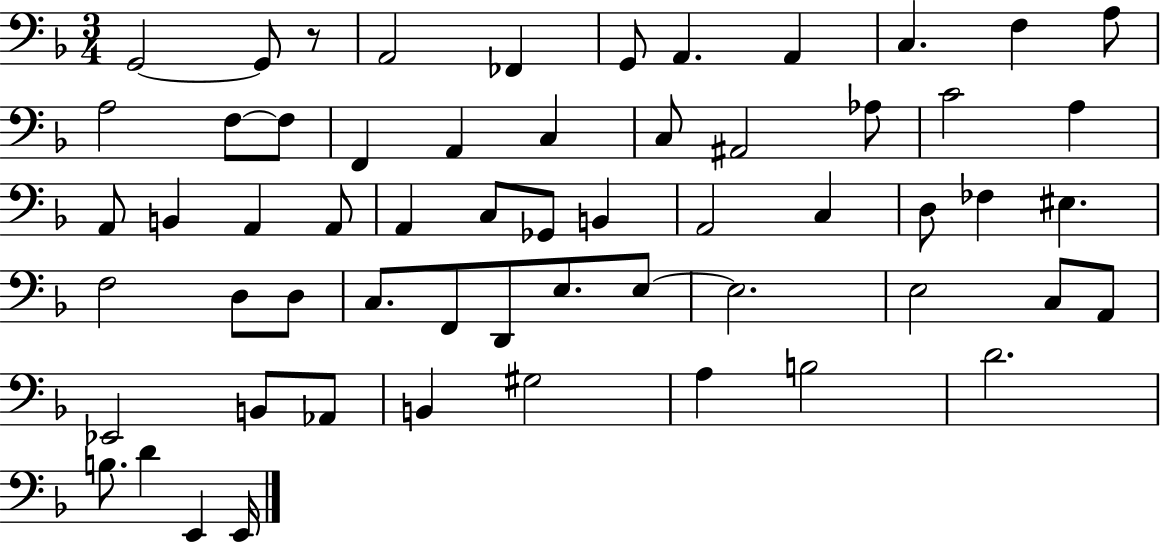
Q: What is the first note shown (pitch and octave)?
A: G2